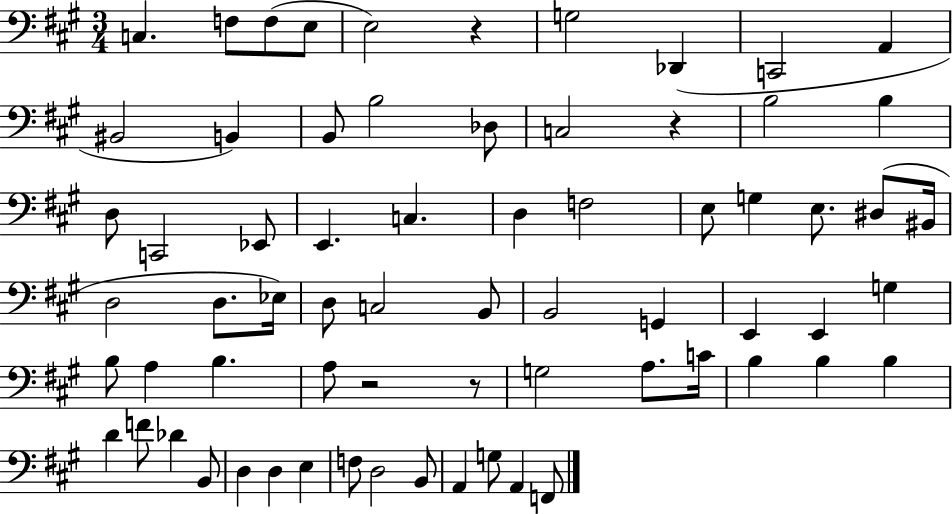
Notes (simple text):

C3/q. F3/e F3/e E3/e E3/h R/q G3/h Db2/q C2/h A2/q B#2/h B2/q B2/e B3/h Db3/e C3/h R/q B3/h B3/q D3/e C2/h Eb2/e E2/q. C3/q. D3/q F3/h E3/e G3/q E3/e. D#3/e B#2/s D3/h D3/e. Eb3/s D3/e C3/h B2/e B2/h G2/q E2/q E2/q G3/q B3/e A3/q B3/q. A3/e R/h R/e G3/h A3/e. C4/s B3/q B3/q B3/q D4/q F4/e Db4/q B2/e D3/q D3/q E3/q F3/e D3/h B2/e A2/q G3/e A2/q F2/e